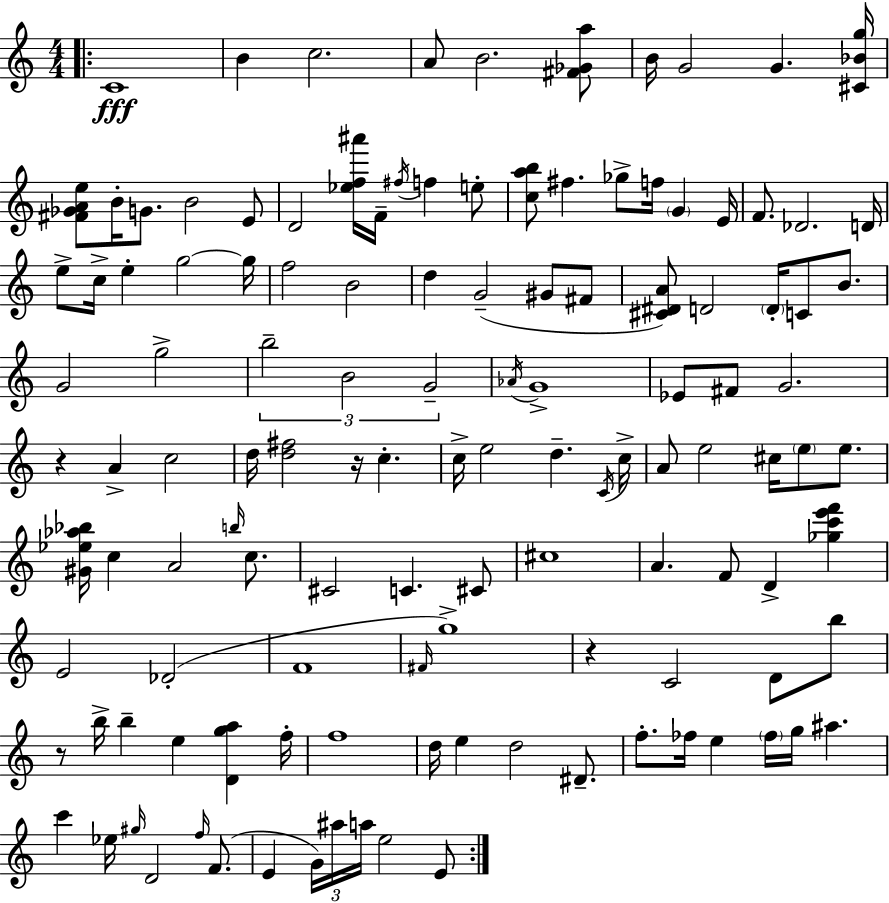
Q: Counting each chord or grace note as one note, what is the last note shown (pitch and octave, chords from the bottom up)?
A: E4